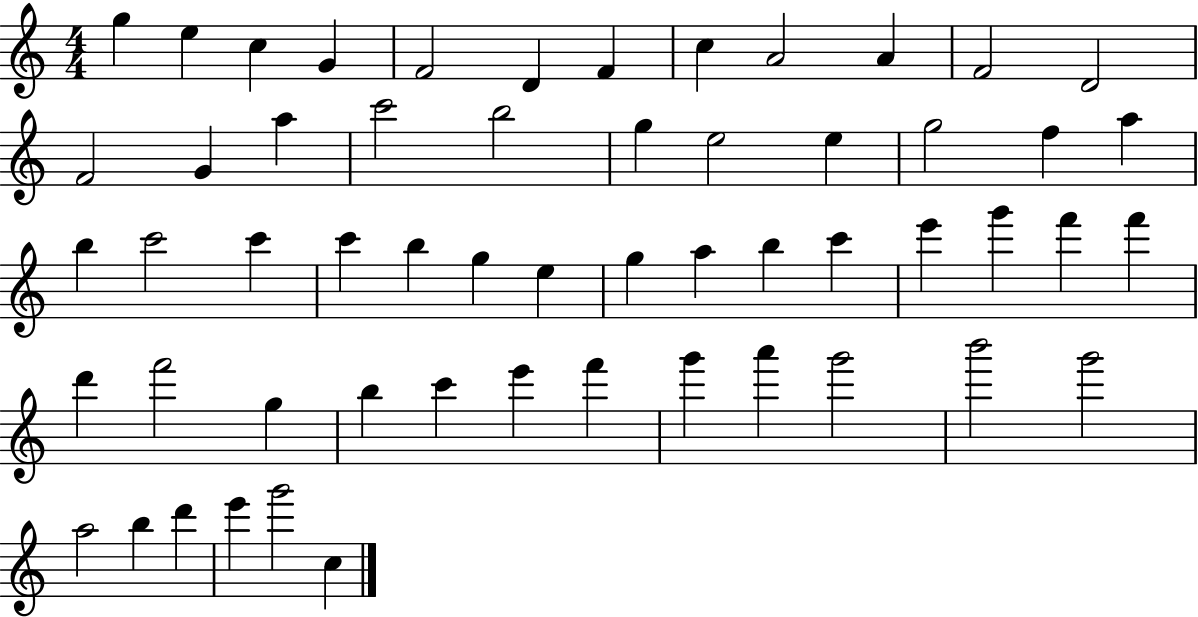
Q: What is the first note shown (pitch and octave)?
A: G5